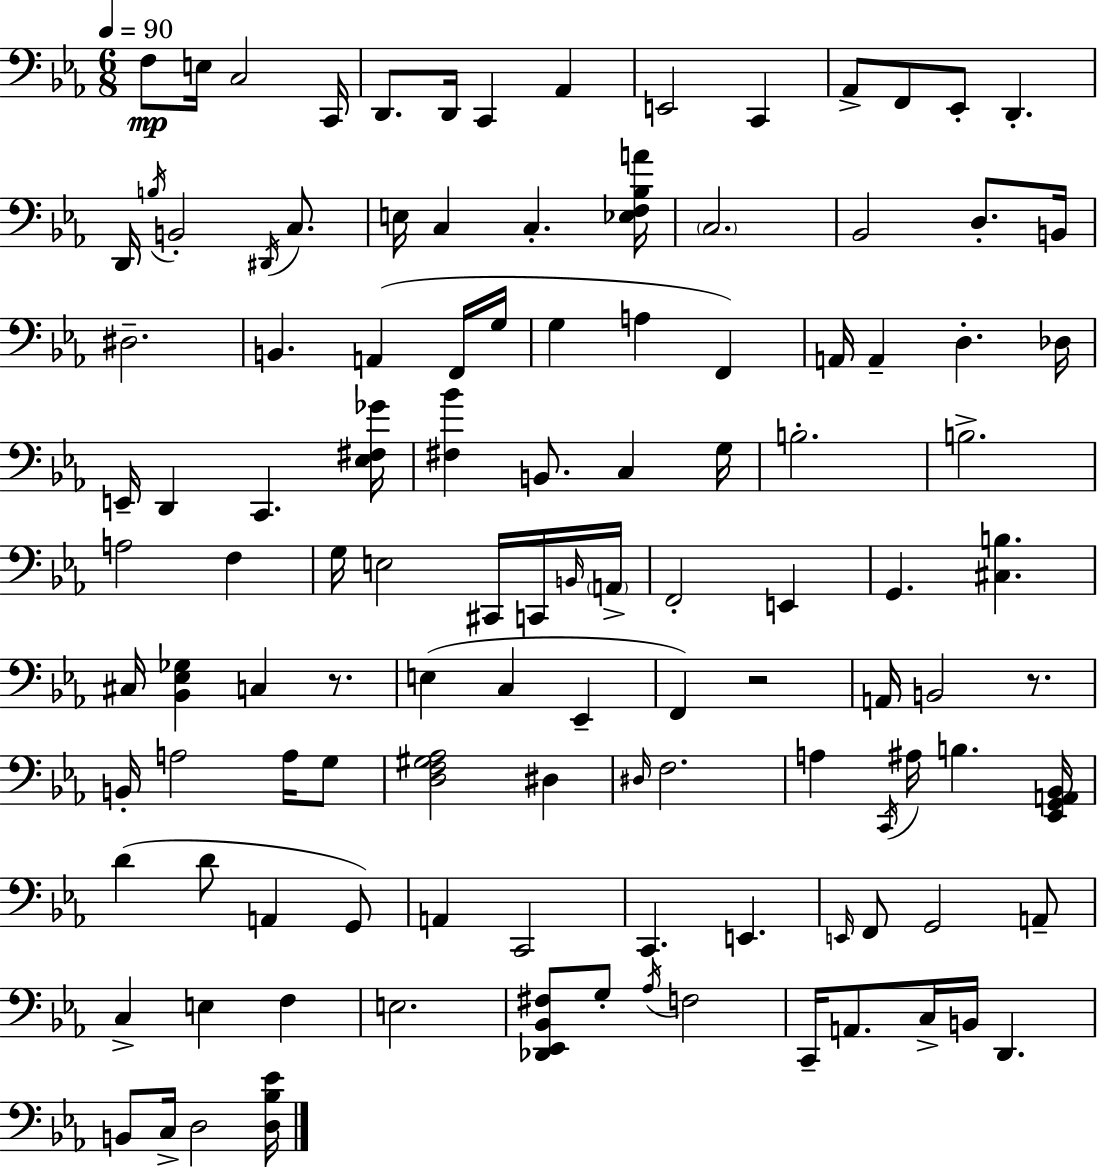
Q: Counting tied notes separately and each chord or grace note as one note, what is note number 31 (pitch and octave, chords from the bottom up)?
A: F2